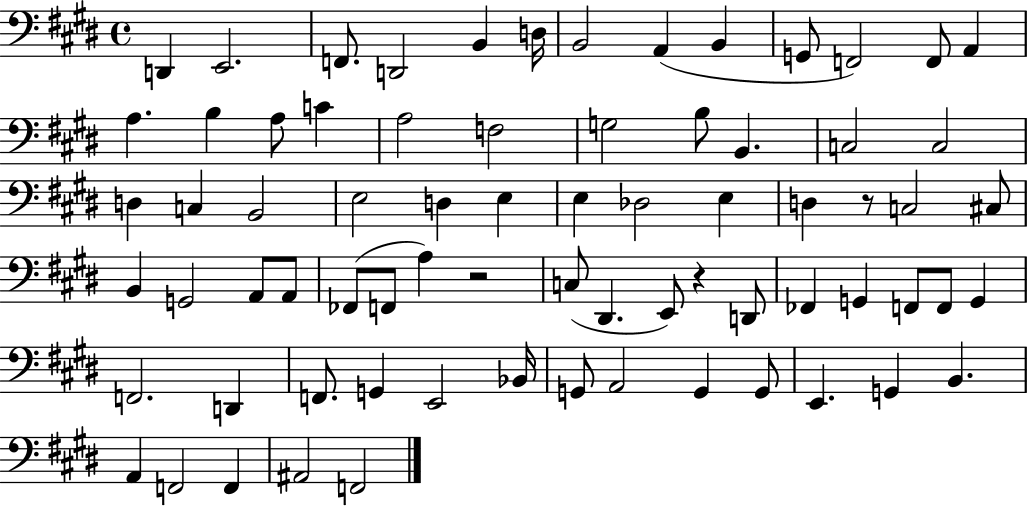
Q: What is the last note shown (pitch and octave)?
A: F2